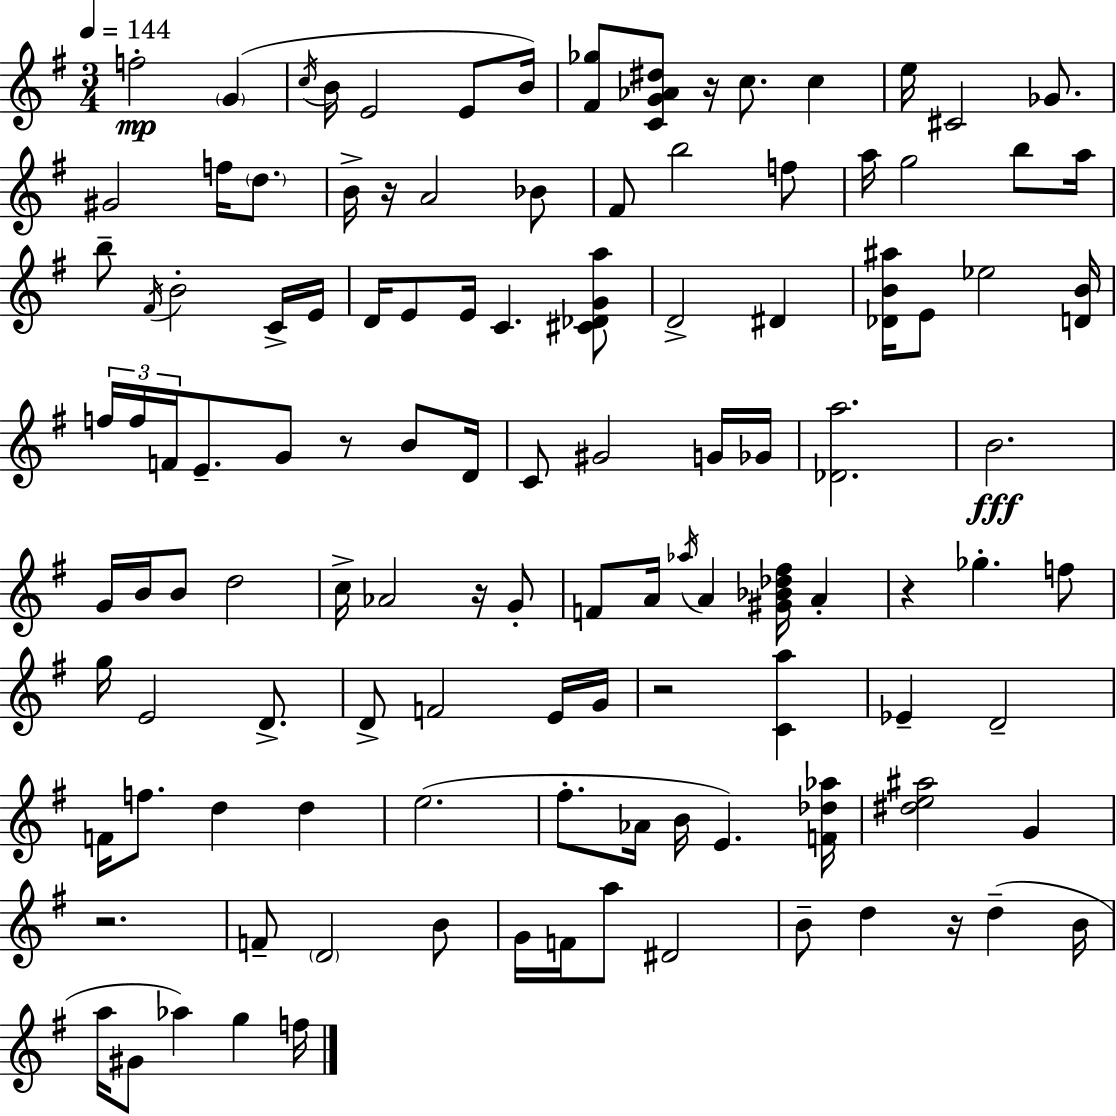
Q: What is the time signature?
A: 3/4